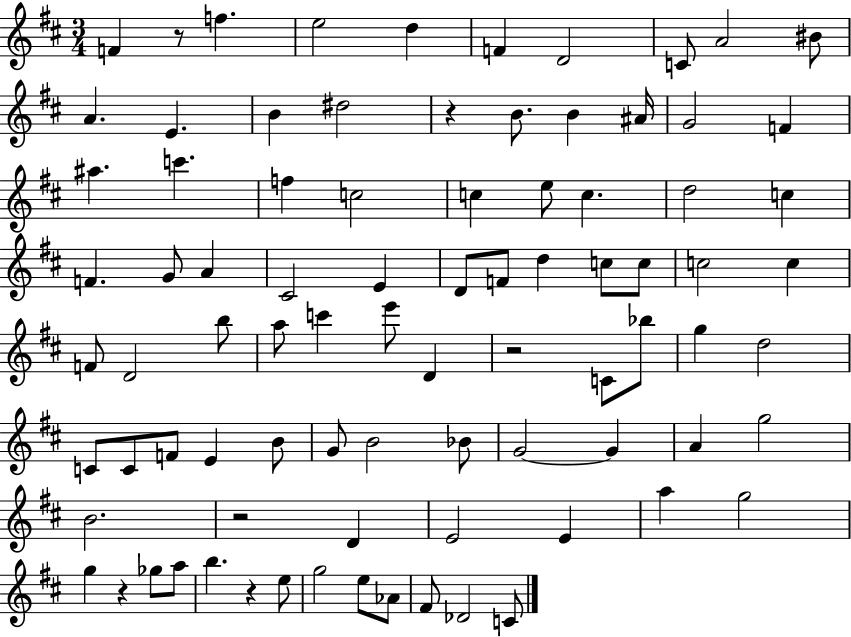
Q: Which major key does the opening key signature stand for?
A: D major